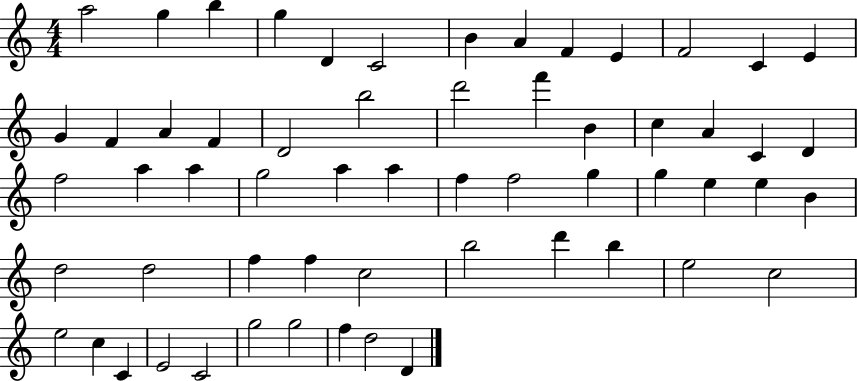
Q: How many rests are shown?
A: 0